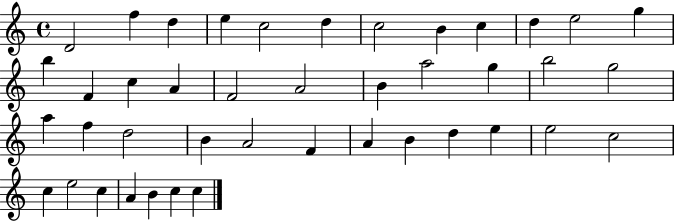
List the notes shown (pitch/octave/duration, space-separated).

D4/h F5/q D5/q E5/q C5/h D5/q C5/h B4/q C5/q D5/q E5/h G5/q B5/q F4/q C5/q A4/q F4/h A4/h B4/q A5/h G5/q B5/h G5/h A5/q F5/q D5/h B4/q A4/h F4/q A4/q B4/q D5/q E5/q E5/h C5/h C5/q E5/h C5/q A4/q B4/q C5/q C5/q